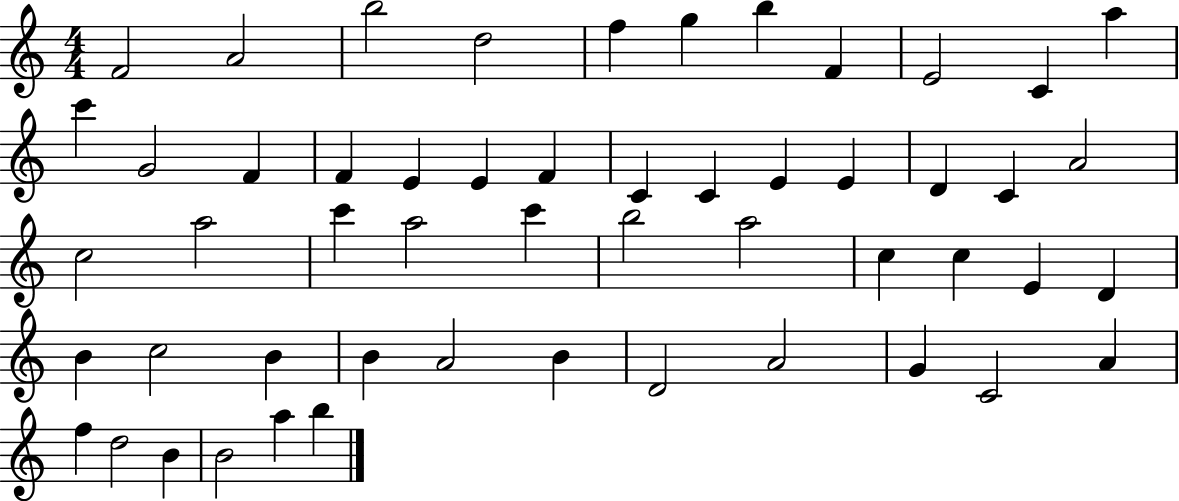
{
  \clef treble
  \numericTimeSignature
  \time 4/4
  \key c \major
  f'2 a'2 | b''2 d''2 | f''4 g''4 b''4 f'4 | e'2 c'4 a''4 | \break c'''4 g'2 f'4 | f'4 e'4 e'4 f'4 | c'4 c'4 e'4 e'4 | d'4 c'4 a'2 | \break c''2 a''2 | c'''4 a''2 c'''4 | b''2 a''2 | c''4 c''4 e'4 d'4 | \break b'4 c''2 b'4 | b'4 a'2 b'4 | d'2 a'2 | g'4 c'2 a'4 | \break f''4 d''2 b'4 | b'2 a''4 b''4 | \bar "|."
}